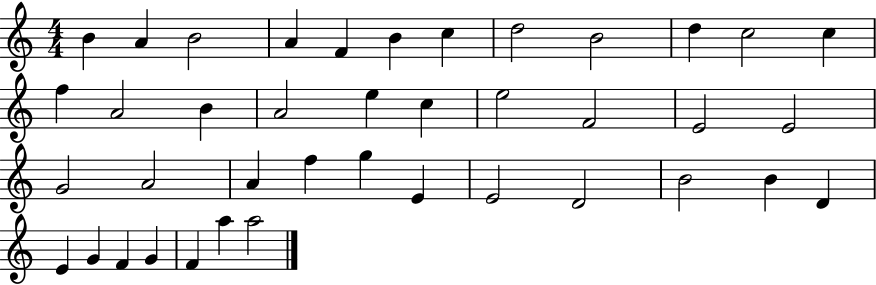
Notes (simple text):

B4/q A4/q B4/h A4/q F4/q B4/q C5/q D5/h B4/h D5/q C5/h C5/q F5/q A4/h B4/q A4/h E5/q C5/q E5/h F4/h E4/h E4/h G4/h A4/h A4/q F5/q G5/q E4/q E4/h D4/h B4/h B4/q D4/q E4/q G4/q F4/q G4/q F4/q A5/q A5/h